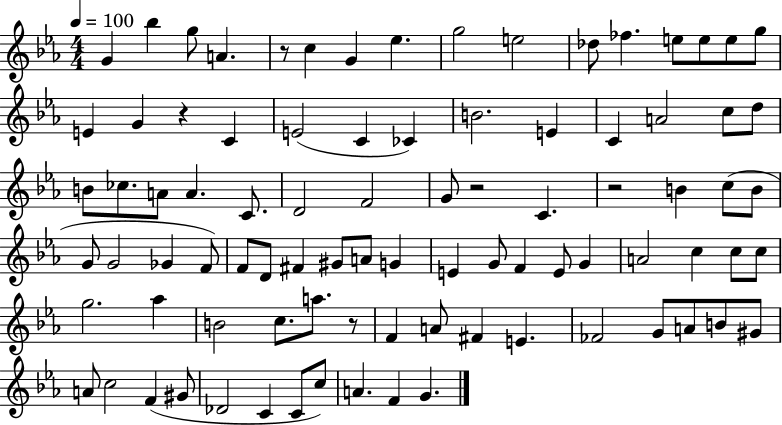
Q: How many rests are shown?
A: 5